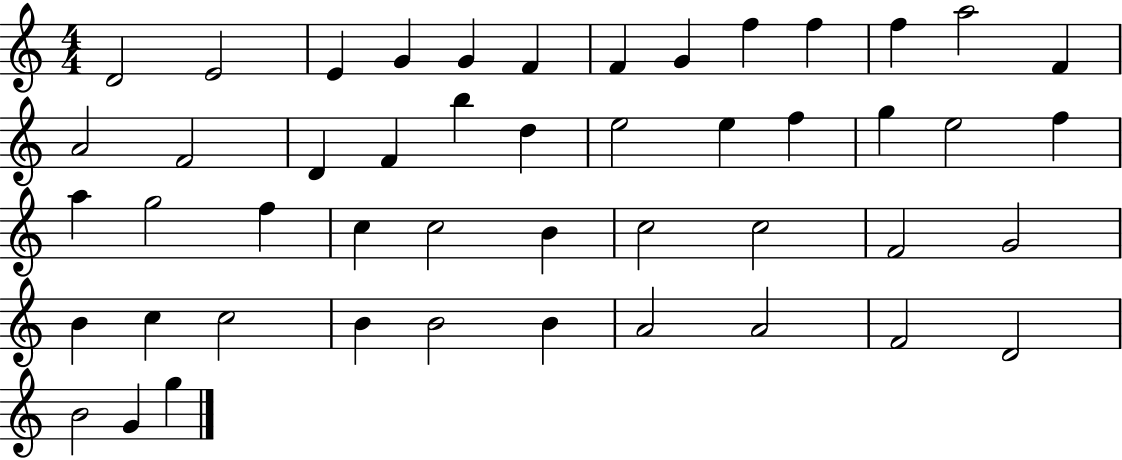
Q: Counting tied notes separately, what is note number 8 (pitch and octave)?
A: G4